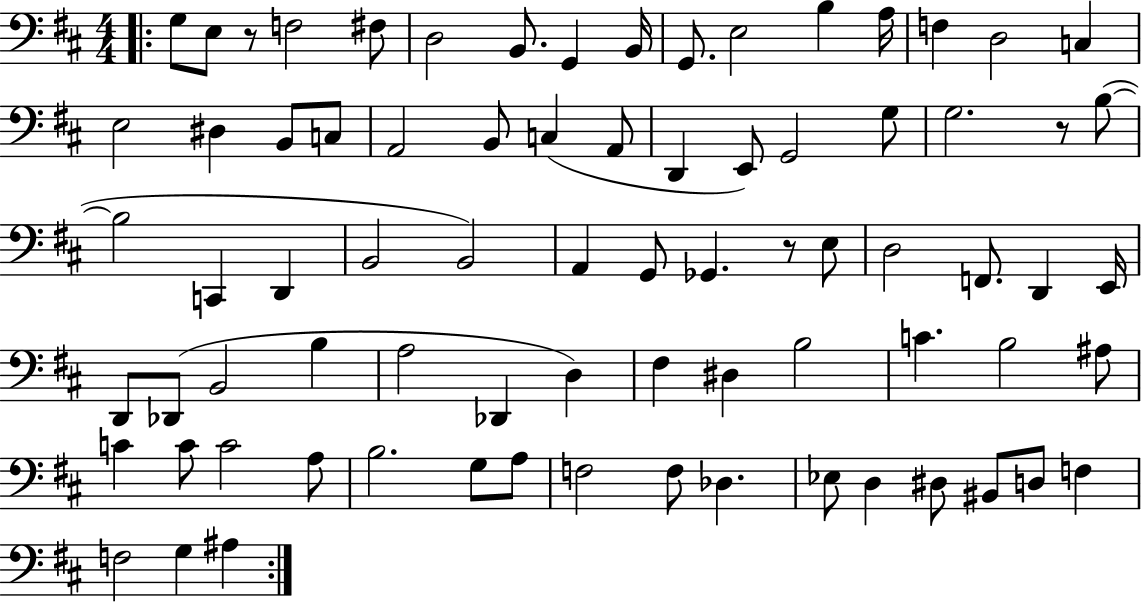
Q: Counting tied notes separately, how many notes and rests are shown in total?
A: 77